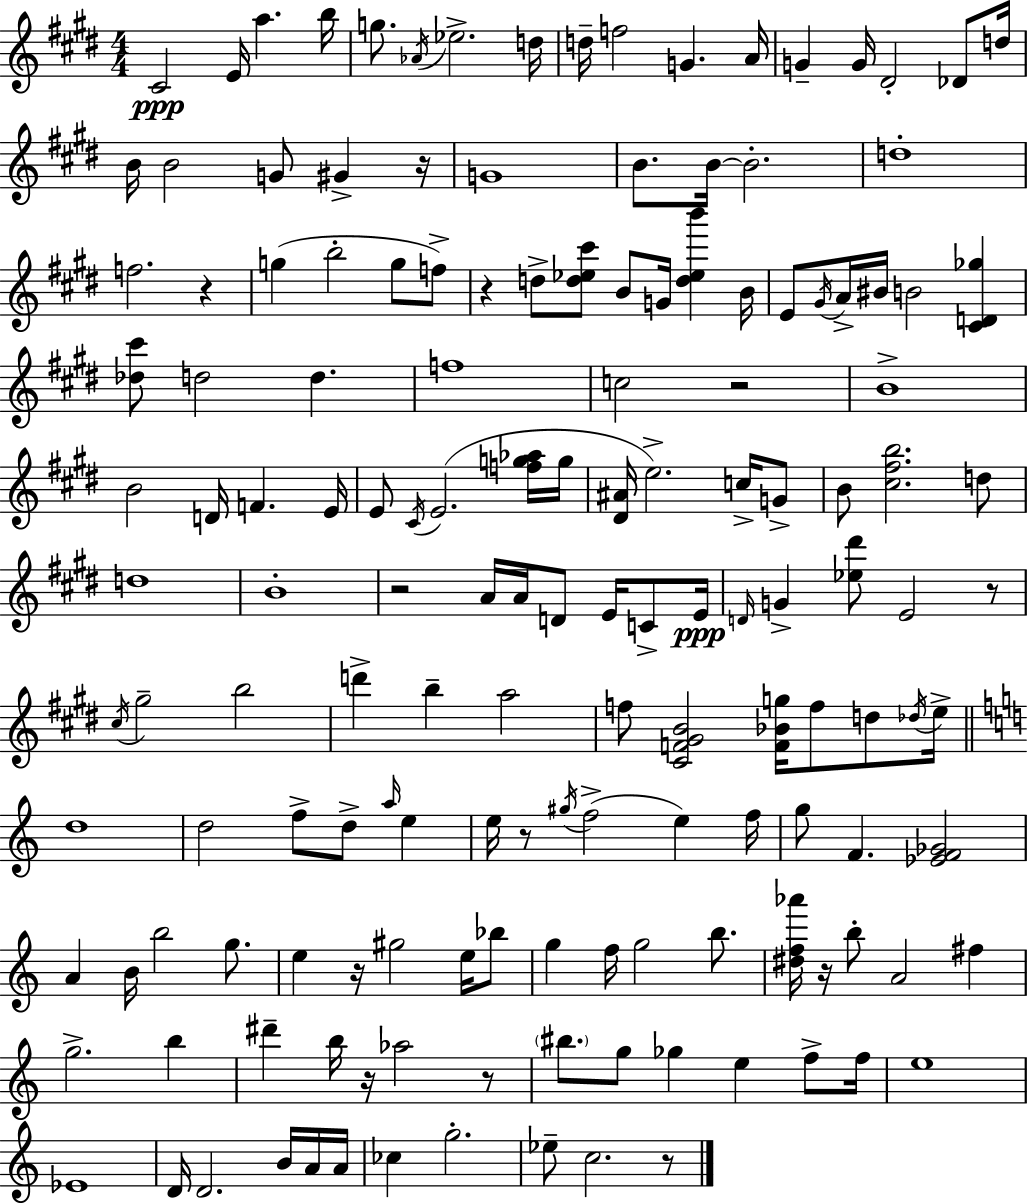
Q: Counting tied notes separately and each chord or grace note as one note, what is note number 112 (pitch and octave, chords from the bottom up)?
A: Bb5